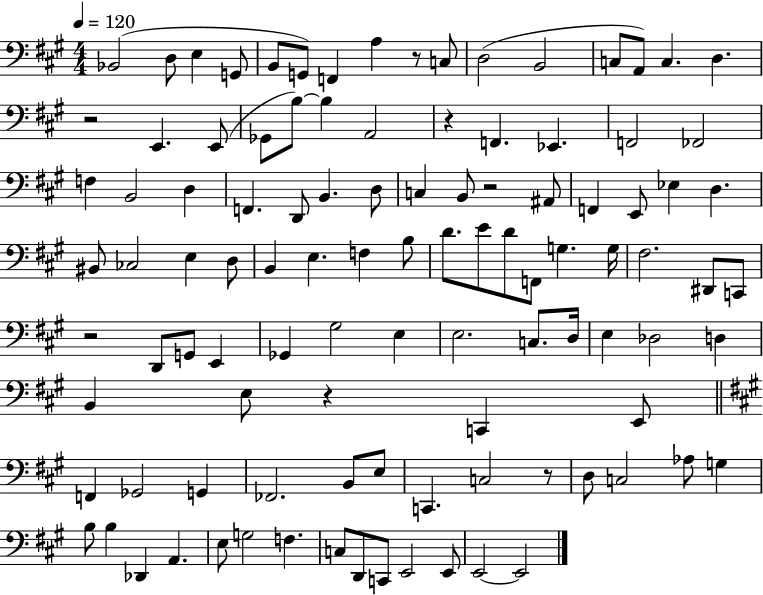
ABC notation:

X:1
T:
M:4/4
L:1/8
Q:1/4=120
K:A clef=bass
(_B,,4 D, E,2 =G,, | B,, =G,,) =F,,2 A,2 z =C, | (D,4 B,,4 | =C, A,,) =C,3 D,3 |
z4 E,,3 (E,, | _G,, B,-) B,2 A,,4 | z2 =F,,3 _E,,3 | =F,,4 _F,,4 |
=F,2 B,,4 D,2 | =F,,3 D,, B,,3 D, | =C,2 B,, z4 ^A,, | =F,,2 E,, _E,2 D,3 |
^B,, _C,4 E,2 D, | B,,2 E,3 =F,2 B, | D3/2 E D =F,, =G,3 =G,/2 | F,6 ^D,, =C,, |
z4 D,, =G,, E,,2 | _G,,2 ^G,4 E,2 | E,6 =C,3/2 D,/2 | E,2 _D,4 =D,2 |
B,,2 E, z2 =C,,2 E,, ||
K:A clef=bass
=F,,2 _G,,4 =G,,2 | _F,,6 B,, E, | =C,,3 =C,4 z | D, =C,4 _A, =G,2 |
B, B,2 _D,,2 A,,3 | E, =G,4 =F,3 | =C, D,, =C,, E,,4 E,, | E,,4- E,,4 |]